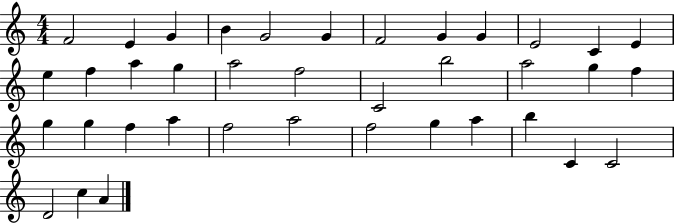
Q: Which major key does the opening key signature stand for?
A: C major